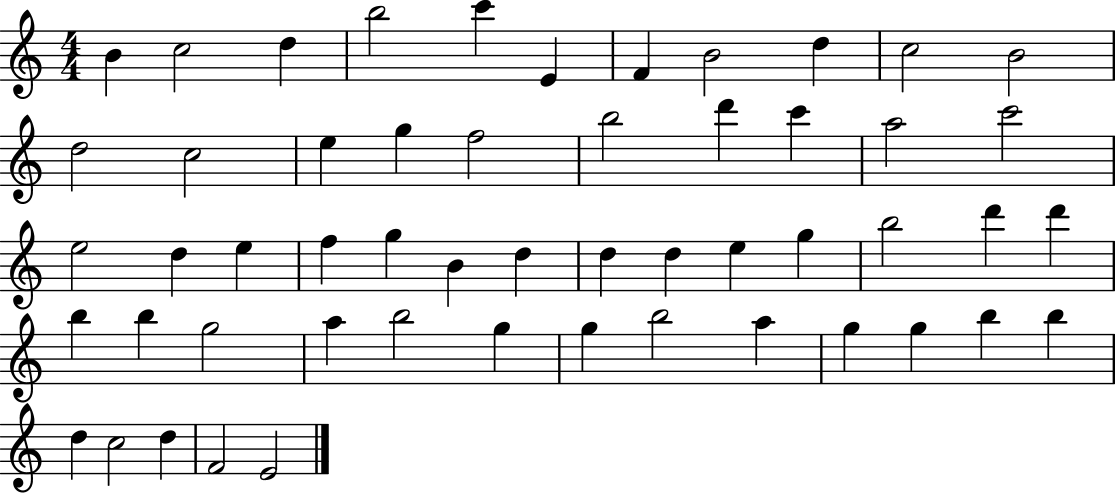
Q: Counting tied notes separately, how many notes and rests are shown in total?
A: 53